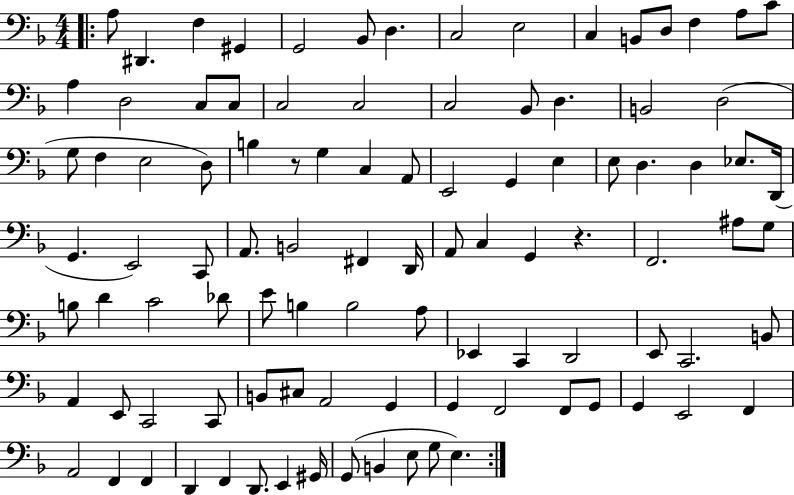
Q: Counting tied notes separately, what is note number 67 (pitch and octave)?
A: E2